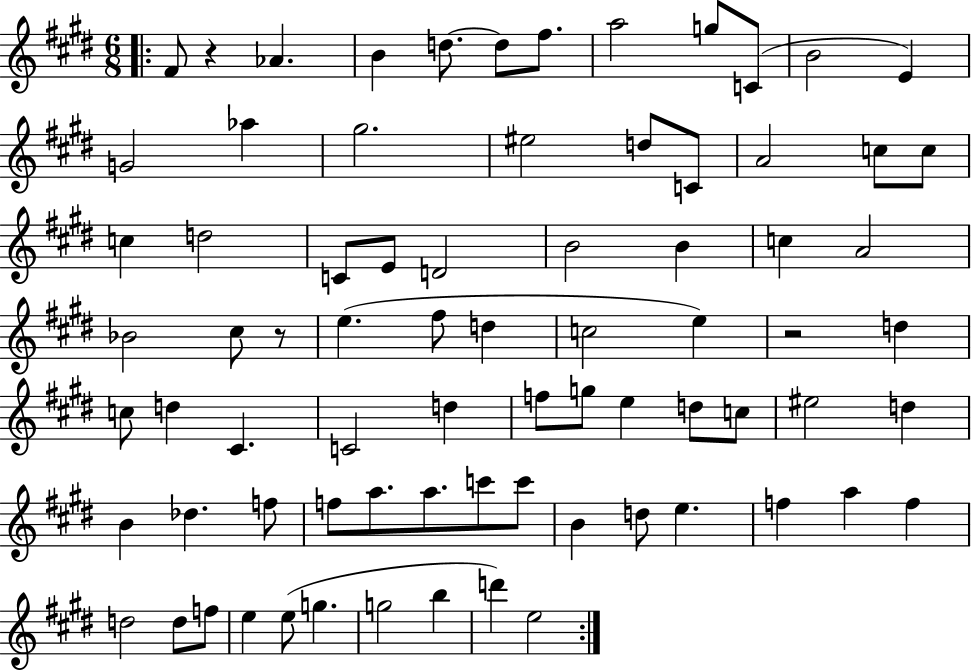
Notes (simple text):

F#4/e R/q Ab4/q. B4/q D5/e. D5/e F#5/e. A5/h G5/e C4/e B4/h E4/q G4/h Ab5/q G#5/h. E#5/h D5/e C4/e A4/h C5/e C5/e C5/q D5/h C4/e E4/e D4/h B4/h B4/q C5/q A4/h Bb4/h C#5/e R/e E5/q. F#5/e D5/q C5/h E5/q R/h D5/q C5/e D5/q C#4/q. C4/h D5/q F5/e G5/e E5/q D5/e C5/e E#5/h D5/q B4/q Db5/q. F5/e F5/e A5/e. A5/e. C6/e C6/e B4/q D5/e E5/q. F5/q A5/q F5/q D5/h D5/e F5/e E5/q E5/e G5/q. G5/h B5/q D6/q E5/h